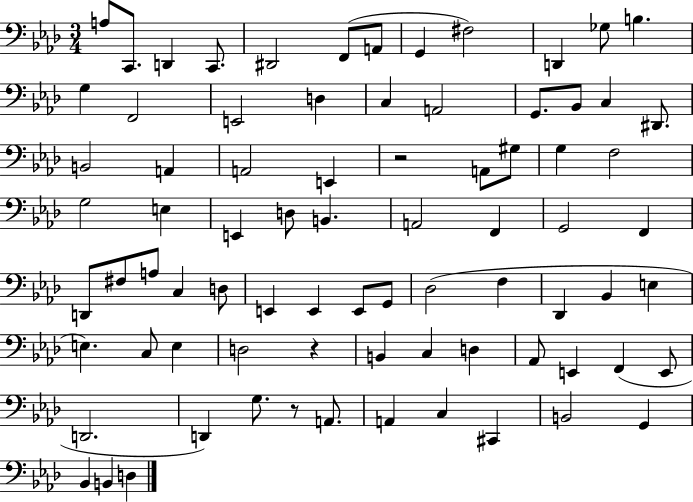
X:1
T:
M:3/4
L:1/8
K:Ab clef=bass
=A, C,,3/2 =D,,2 C,,3/2 | ^D,,4 (F,, =A,, | G,,2 ^F,4) | =D,,2 _G, =B,3 |
G,2 F,,4 | =E,,4 =D,2 | C,2 =A,,4 | G,,3/2 B,, C,2 ^D,,3/2 |
=B,,4 =A,,2 | =A,,4 =E,,2 | z4 =A,, ^G, | G,2 F,4 |
G,4 =E,2 | =E,,2 =D, =B,,3 | =A,,4 F,,2 | G,,4 F,,2 |
=D,, ^F, =A, C,2 =D, | =E,,2 =E,,2 =E,, G,, | (D,4 F,2 | D,,2 B,,2 =E,2 |
=E,3) C, =E,2 | =D,4 z2 | =B,,2 C,2 =D,2 | A,, =E,,2 (F,,2 =E,, |
=D,,6 | =D,,2) G,3/2 z =A,,3/2 | =A,,2 C,2 ^C,,2 | =B,,4 G,,2 |
B,,2 =B,,2 =D,2 |]